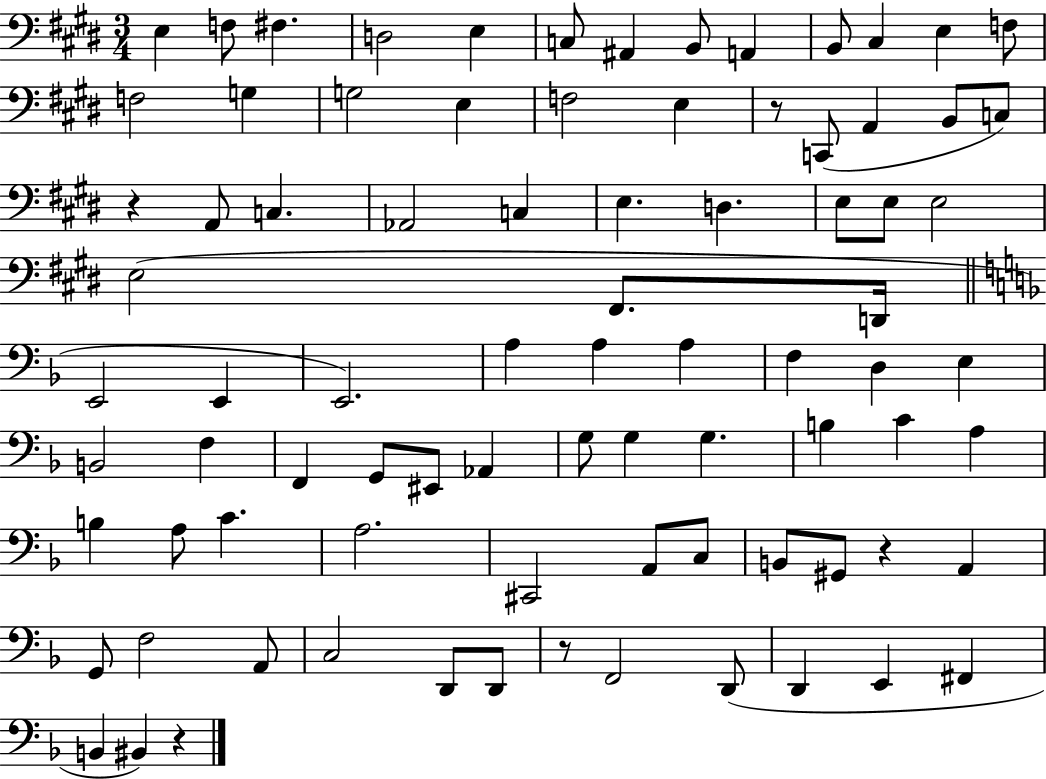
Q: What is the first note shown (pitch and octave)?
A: E3